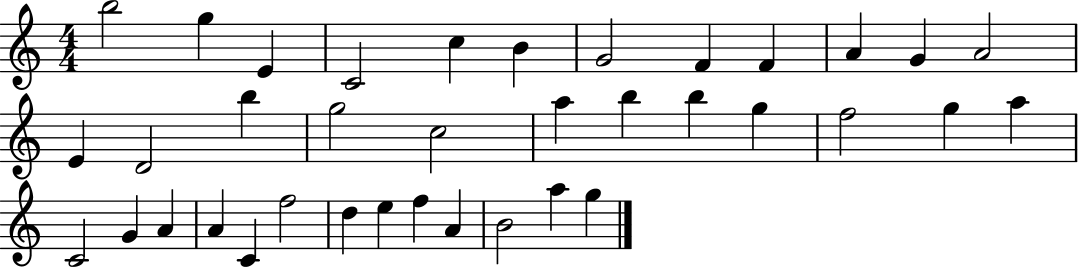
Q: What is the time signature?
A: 4/4